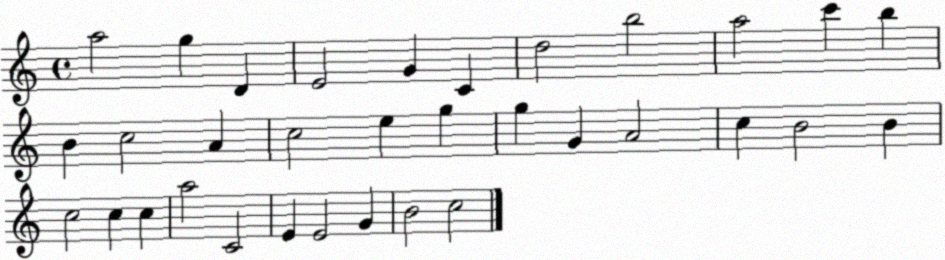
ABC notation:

X:1
T:
M:C
L:1/8
K:C
a4 g2 D2 | E4 G2 C2 | d4 b4 | a4 c'2 b2 |
B2 c4 A2 | c4 e2 g2 | g2 G2 A4 | c2 B4 B2 |
c4 c2 c2 | a4 C4 | E2 E4 G2 | B4 c4 |]